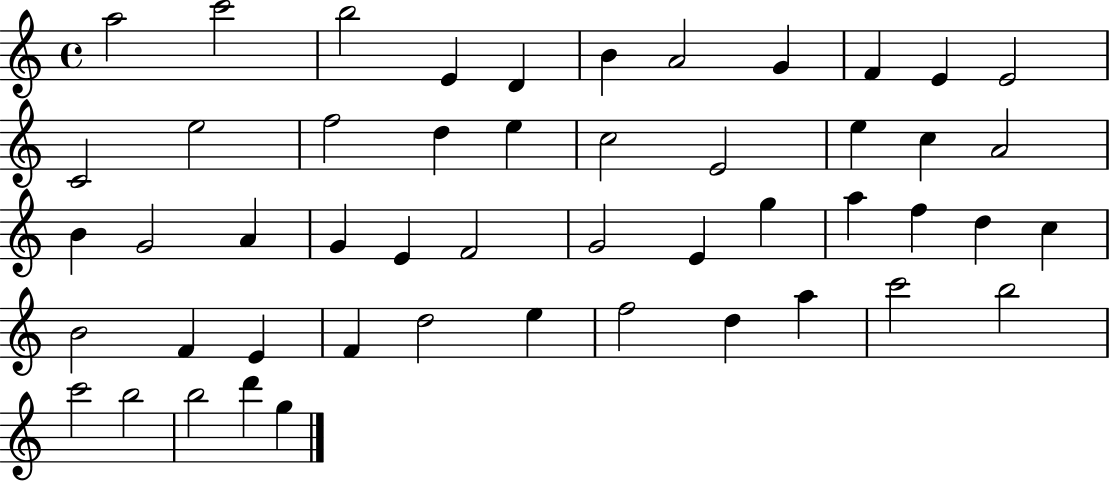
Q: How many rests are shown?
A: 0